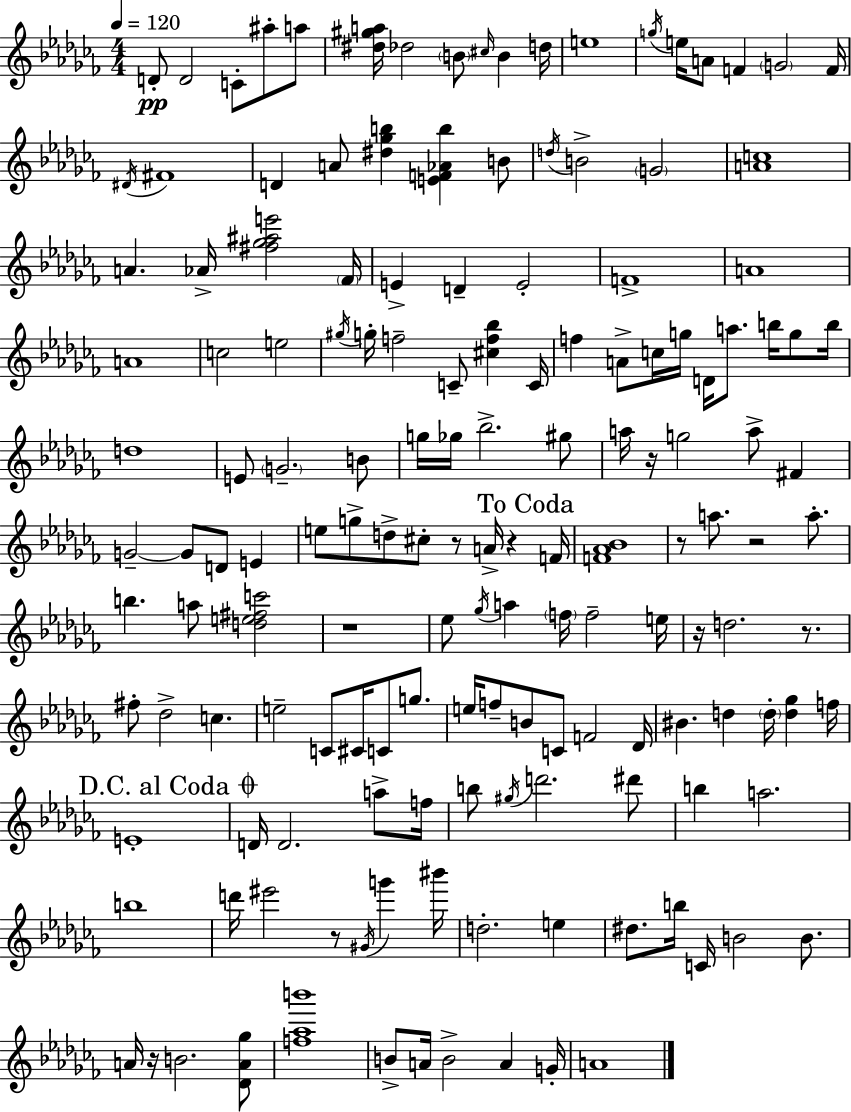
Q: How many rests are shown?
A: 10